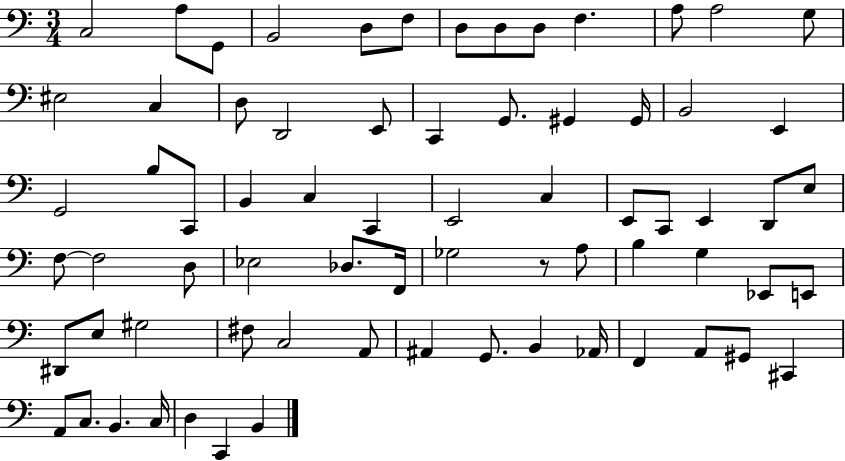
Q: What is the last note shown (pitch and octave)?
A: B2